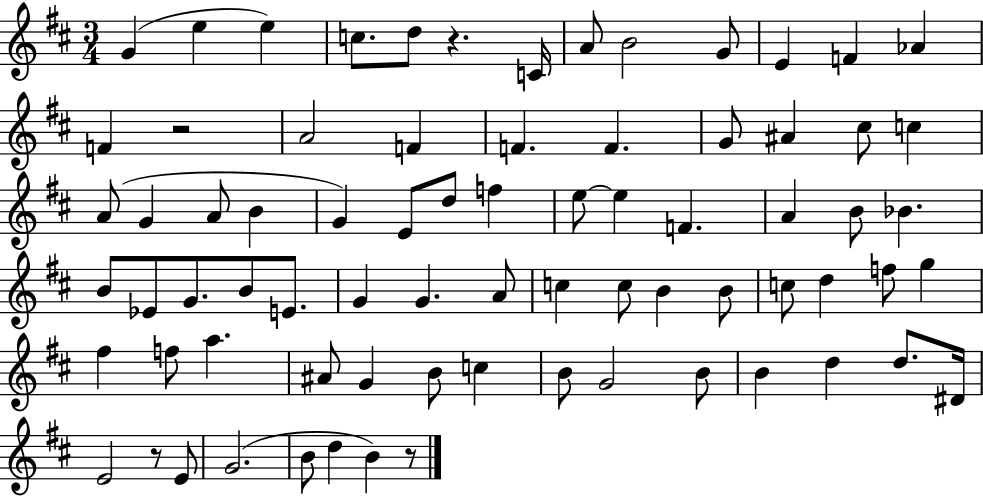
X:1
T:
M:3/4
L:1/8
K:D
(G2 e2 e2) | =c3/2 d z3 =C/2 | A B4 G | E2 =F2 _A2 |
=F2 z4 | A4 =F2 | =F3 =F3 | G ^A2 c =c2 |
(A G2 A B2 | G2) E d =f2 | e- e2 =F3 | A2 B _B3 |
B _E G3/2 B =E3/2 | G2 G3 A | =c2 =c B2 B | =c d2 =f g2 |
f2 =f a3 | ^A G2 B =c2 | B G4 B | B2 d2 d3/2 ^D/2 |
E4 z E | (G6 | B d2 B2) z |]